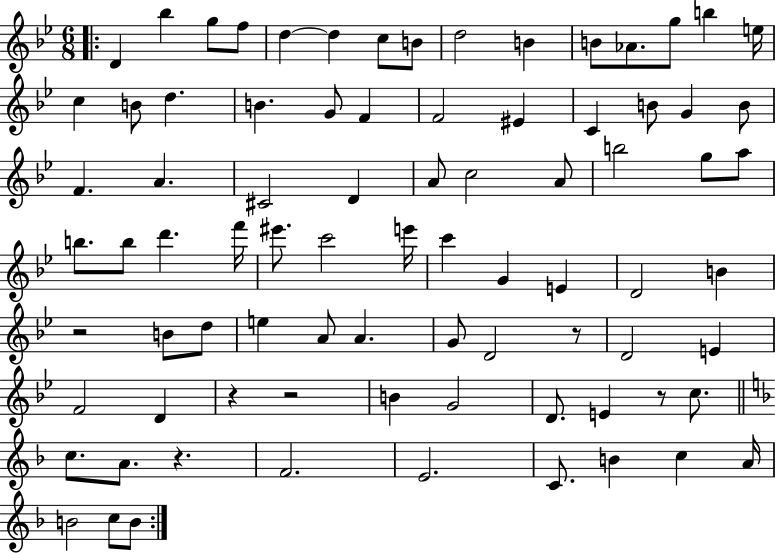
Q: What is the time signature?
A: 6/8